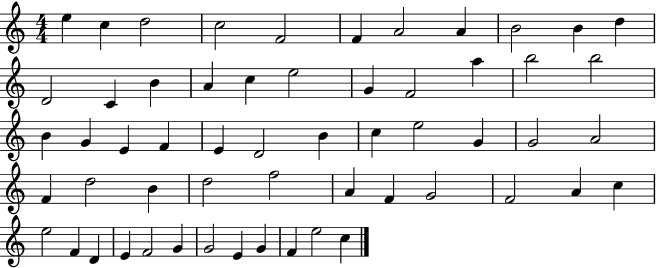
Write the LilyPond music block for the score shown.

{
  \clef treble
  \numericTimeSignature
  \time 4/4
  \key c \major
  e''4 c''4 d''2 | c''2 f'2 | f'4 a'2 a'4 | b'2 b'4 d''4 | \break d'2 c'4 b'4 | a'4 c''4 e''2 | g'4 f'2 a''4 | b''2 b''2 | \break b'4 g'4 e'4 f'4 | e'4 d'2 b'4 | c''4 e''2 g'4 | g'2 a'2 | \break f'4 d''2 b'4 | d''2 f''2 | a'4 f'4 g'2 | f'2 a'4 c''4 | \break e''2 f'4 d'4 | e'4 f'2 g'4 | g'2 e'4 g'4 | f'4 e''2 c''4 | \break \bar "|."
}